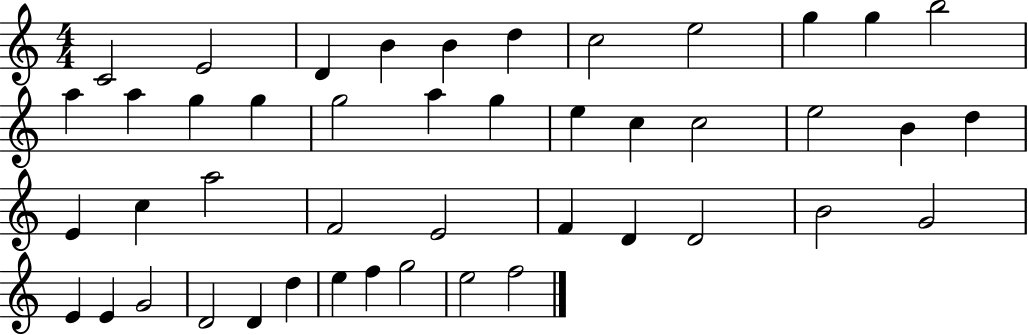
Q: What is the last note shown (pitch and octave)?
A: F5